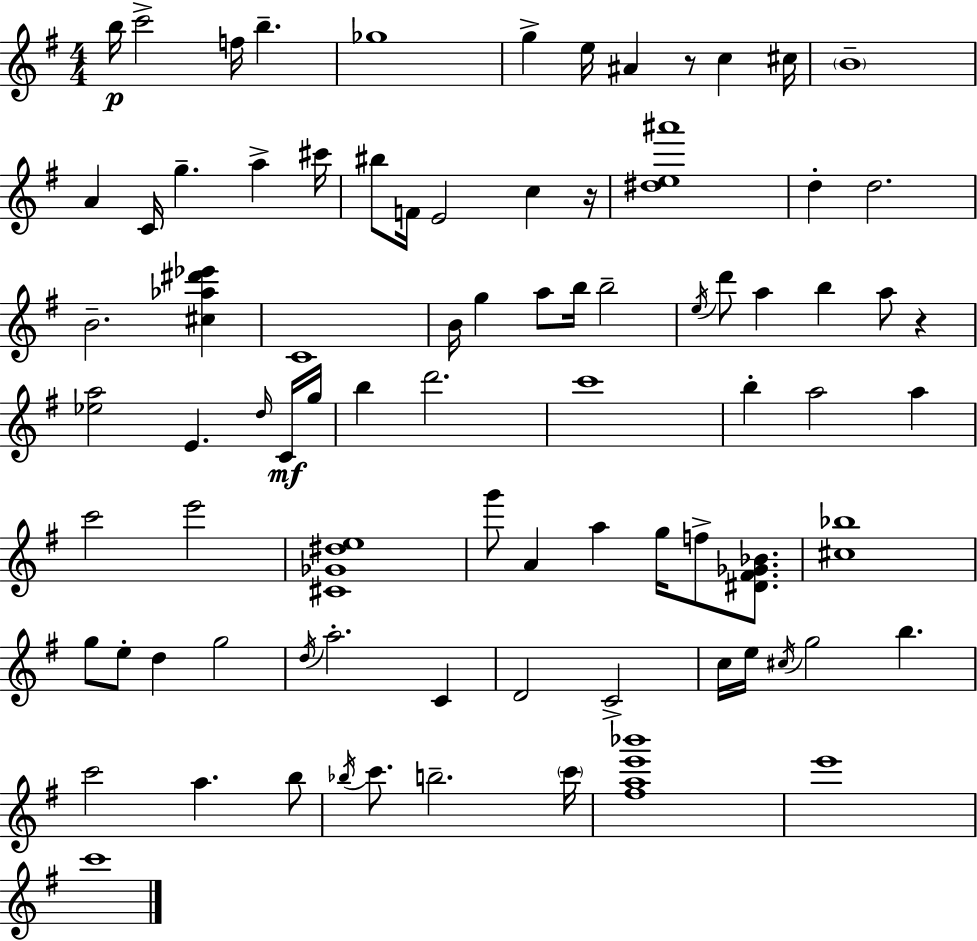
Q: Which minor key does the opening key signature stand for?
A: E minor